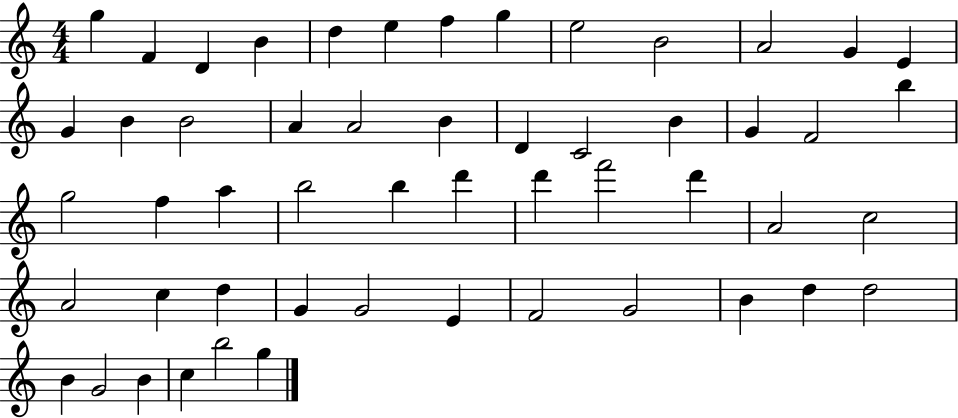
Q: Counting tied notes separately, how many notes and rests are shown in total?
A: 53